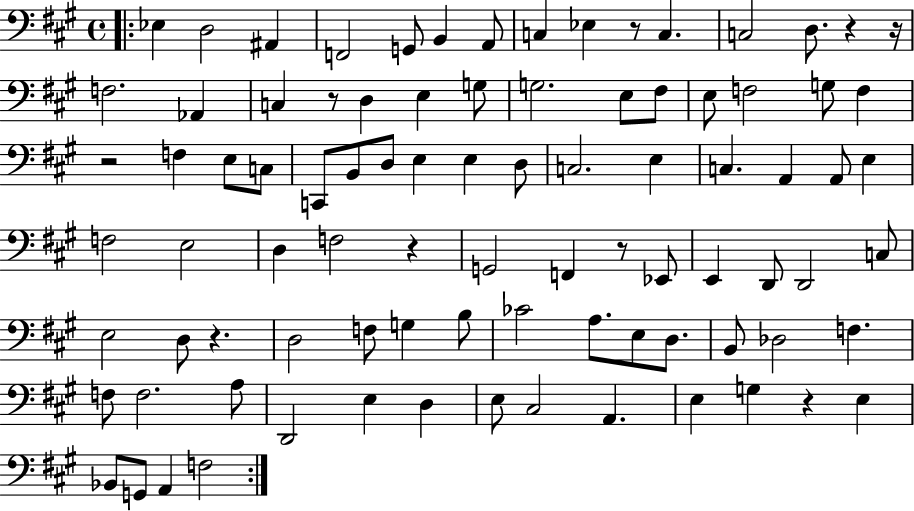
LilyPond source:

{
  \clef bass
  \time 4/4
  \defaultTimeSignature
  \key a \major
  \repeat volta 2 { \bar ".|:" ees4 d2 ais,4 | f,2 g,8 b,4 a,8 | c4 ees4 r8 c4. | c2 d8. r4 r16 | \break f2. aes,4 | c4 r8 d4 e4 g8 | g2. e8 fis8 | e8 f2 g8 f4 | \break r2 f4 e8 c8 | c,8 b,8 d8 e4 e4 d8 | c2. e4 | c4. a,4 a,8 e4 | \break f2 e2 | d4 f2 r4 | g,2 f,4 r8 ees,8 | e,4 d,8 d,2 c8 | \break e2 d8 r4. | d2 f8 g4 b8 | ces'2 a8. e8 d8. | b,8 des2 f4. | \break f8 f2. a8 | d,2 e4 d4 | e8 cis2 a,4. | e4 g4 r4 e4 | \break bes,8 g,8 a,4 f2 | }
}